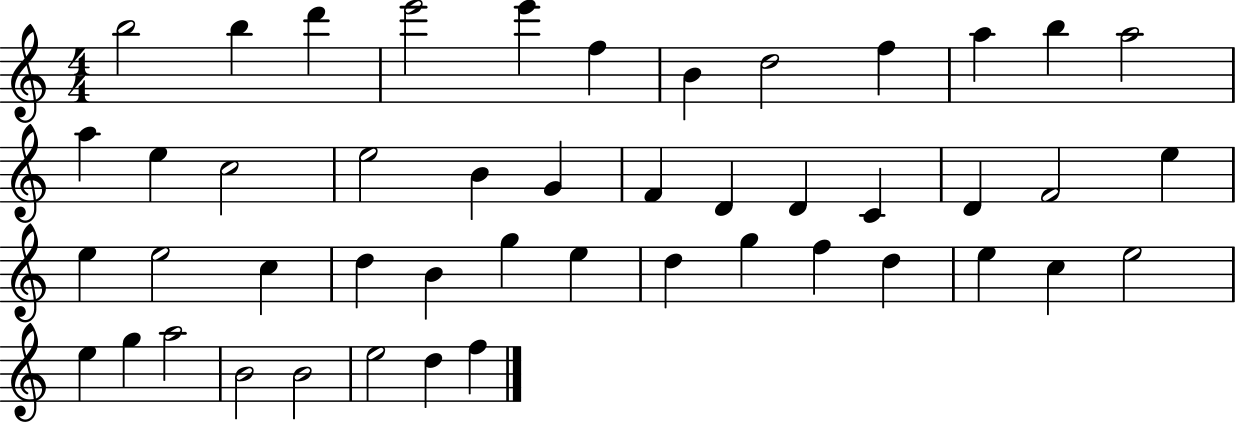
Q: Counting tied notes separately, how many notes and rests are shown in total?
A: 47